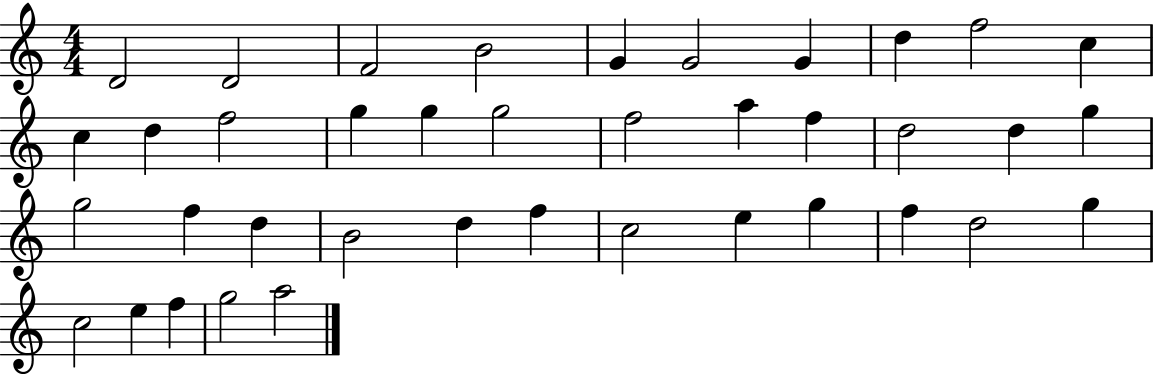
{
  \clef treble
  \numericTimeSignature
  \time 4/4
  \key c \major
  d'2 d'2 | f'2 b'2 | g'4 g'2 g'4 | d''4 f''2 c''4 | \break c''4 d''4 f''2 | g''4 g''4 g''2 | f''2 a''4 f''4 | d''2 d''4 g''4 | \break g''2 f''4 d''4 | b'2 d''4 f''4 | c''2 e''4 g''4 | f''4 d''2 g''4 | \break c''2 e''4 f''4 | g''2 a''2 | \bar "|."
}